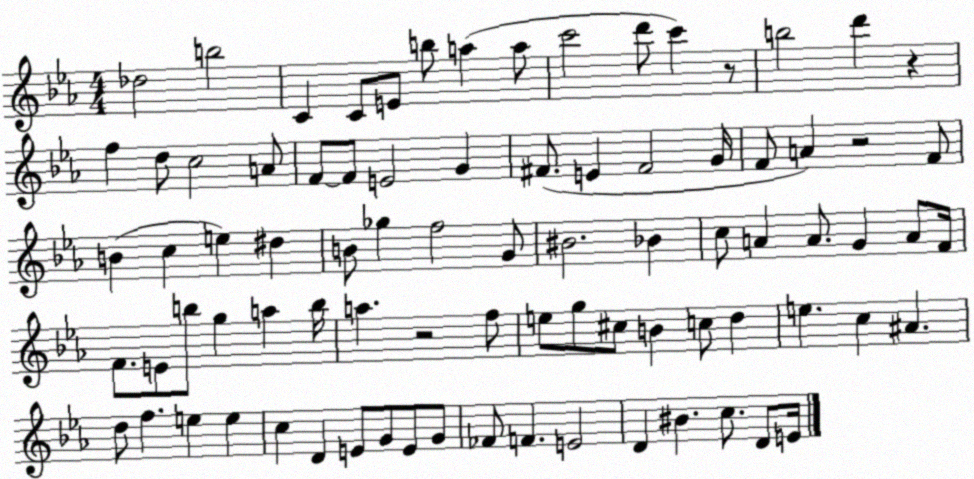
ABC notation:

X:1
T:
M:4/4
L:1/8
K:Eb
_d4 =b4 | C2 C =E =b (=a2 =a | c'4 d' c'2) z | =b4 d'2 z2 |
f2 d c4 =A | F- F =E4 G2 | (^F3/2 =E2 ^F4 G/2 | F =A2) z4 F |
(=B2 c2 =e2) ^d2 | =B _g2 f4 =G | ^B6 _B2 | c =A2 =A3/2 G2 =A F/2 |
F3/2 =E =b g2 =a2 =b/2 | =a3 z4 f | =e g ^c =B2 =c d2 | =e3 c2 ^A3 |
d f3 =e2 =e2 | c2 D2 =E G =E G | _F =F3 =E4 | D2 ^B3 c3/2 D =E/2 |]